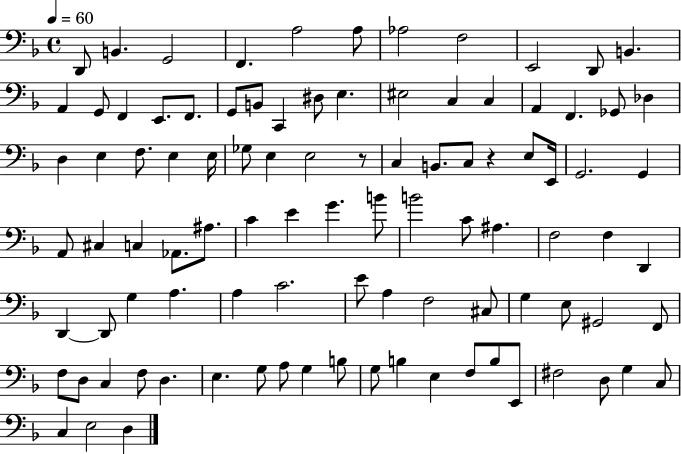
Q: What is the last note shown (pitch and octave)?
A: D3